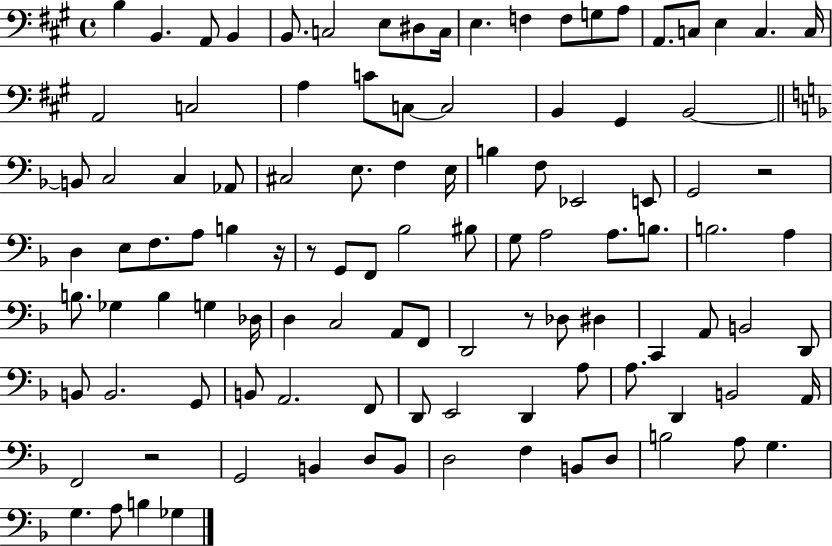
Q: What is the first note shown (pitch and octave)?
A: B3